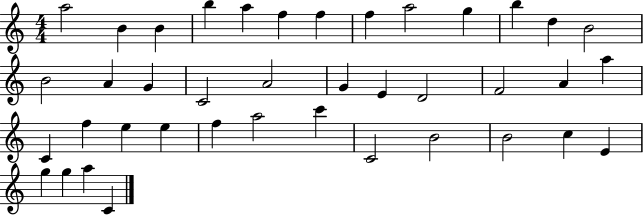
{
  \clef treble
  \numericTimeSignature
  \time 4/4
  \key c \major
  a''2 b'4 b'4 | b''4 a''4 f''4 f''4 | f''4 a''2 g''4 | b''4 d''4 b'2 | \break b'2 a'4 g'4 | c'2 a'2 | g'4 e'4 d'2 | f'2 a'4 a''4 | \break c'4 f''4 e''4 e''4 | f''4 a''2 c'''4 | c'2 b'2 | b'2 c''4 e'4 | \break g''4 g''4 a''4 c'4 | \bar "|."
}